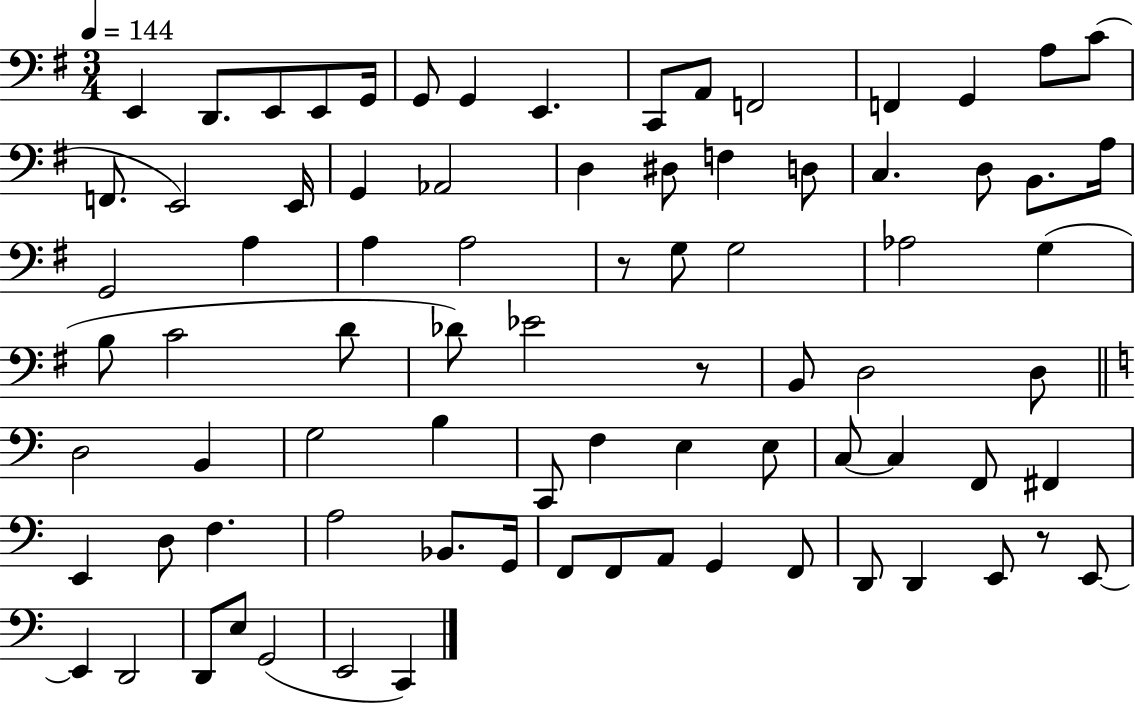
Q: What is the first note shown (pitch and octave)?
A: E2